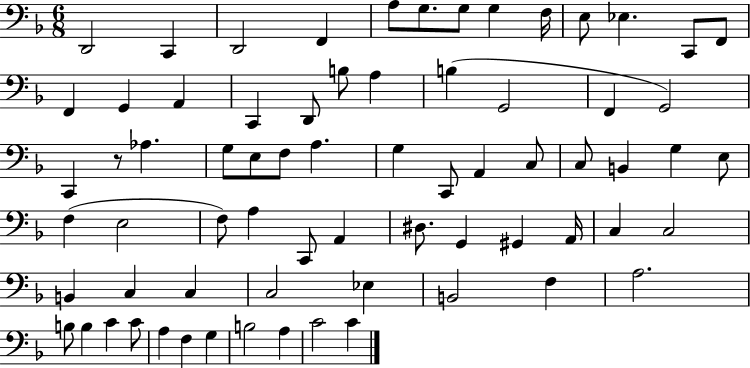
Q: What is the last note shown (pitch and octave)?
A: C4